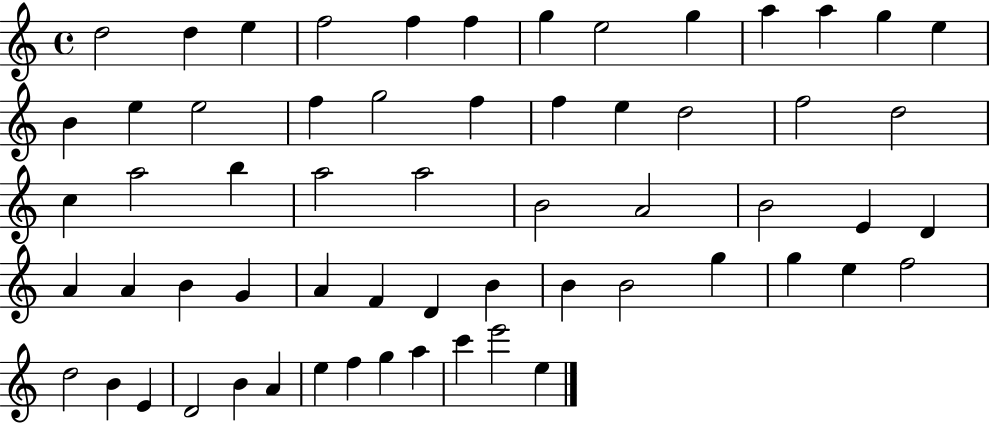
X:1
T:
M:C
L:1/8
K:C
d4 d2 e2 | f4 f2 f2 | g2 e4 g2 | a2 a2 g2 e2 |
B2 e2 e4 | f2 g4 f2 | f2 e2 d4 | f4 d4 |
c2 a4 b2 | a4 a4 | B4 A4 | B4 E2 D2 |
A2 A2 B2 G2 | A2 F2 D2 B2 | B2 B4 g2 | g2 e2 f4 |
d4 B2 E2 | D4 B2 A2 | e2 f2 g2 a2 | c'2 e'4 e2 |]